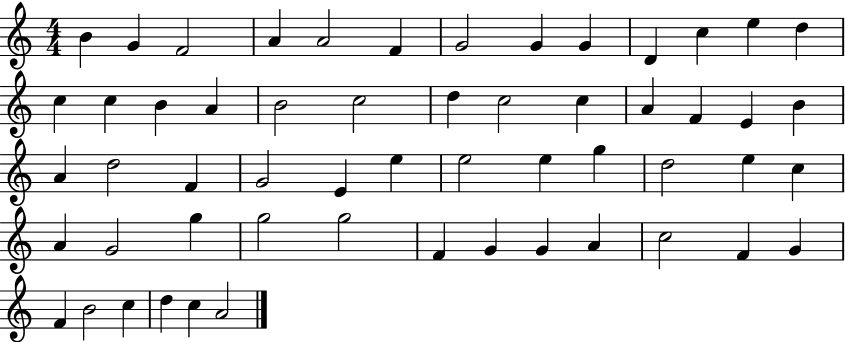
X:1
T:
M:4/4
L:1/8
K:C
B2 G2 F4 | A2 A4 F2 | G4 G2 G2 | D2 c2 e2 d2 |
c2 c2 B2 A2 | B4 c4 | d2 c4 c2 | A2 F2 E2 B2 |
A2 d4 F2 | G4 E2 e2 | e4 e2 g2 | d4 e2 c2 |
A2 G4 g2 | g4 g4 | F2 G2 G2 A2 | c4 F2 G2 |
F2 B4 c2 | d2 c2 A4 |]